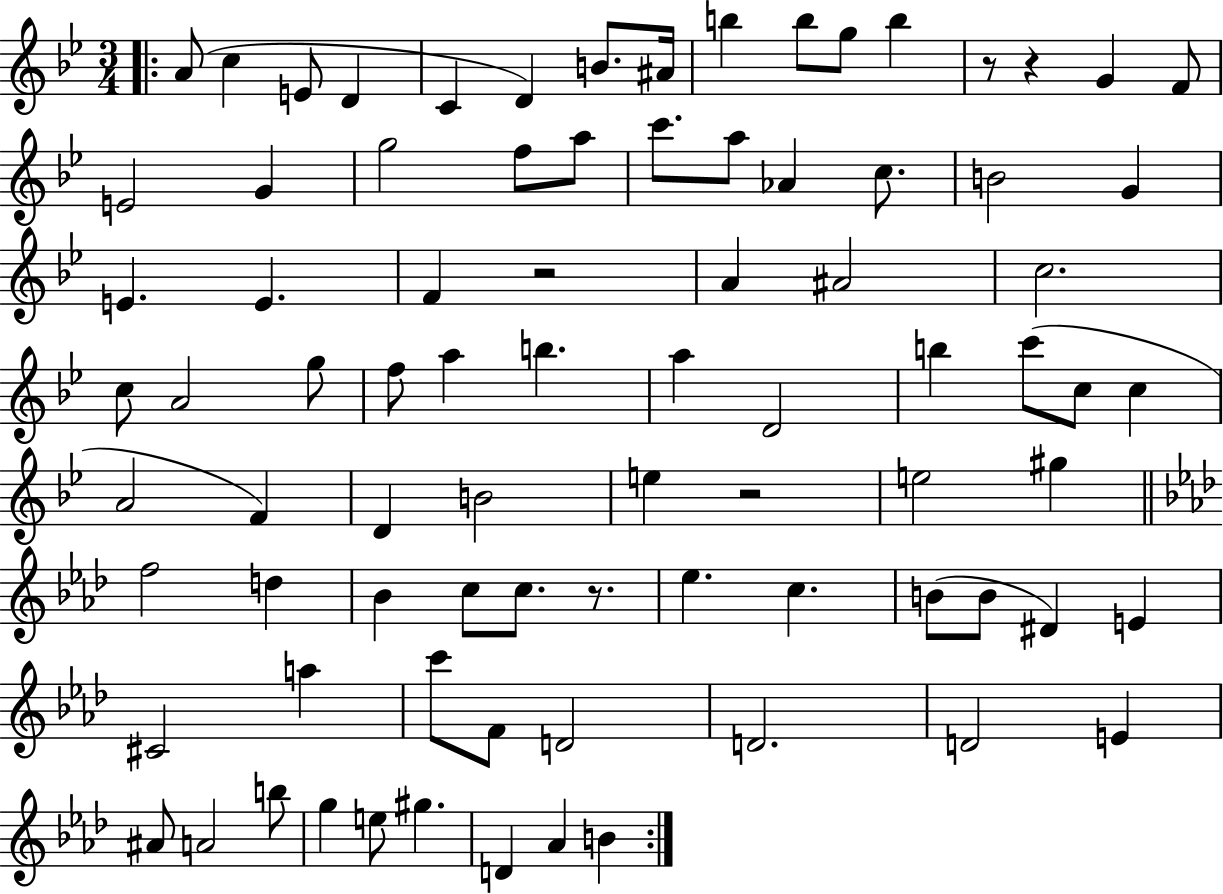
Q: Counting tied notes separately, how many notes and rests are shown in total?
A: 83